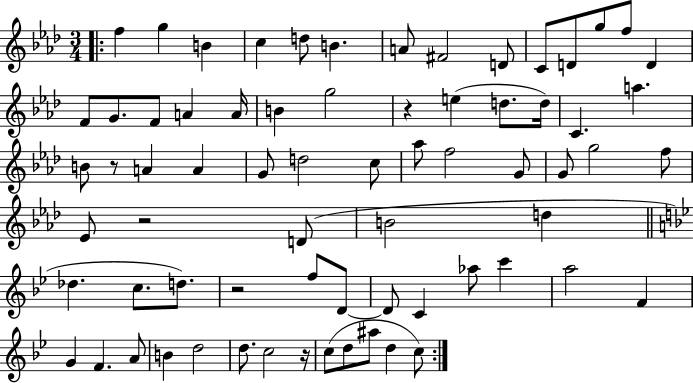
{
  \clef treble
  \numericTimeSignature
  \time 3/4
  \key aes \major
  \repeat volta 2 { \bar ".|:" f''4 g''4 b'4 | c''4 d''8 b'4. | a'8 fis'2 d'8 | c'8 d'8 g''8 f''8 d'4 | \break f'8 g'8. f'8 a'4 a'16 | b'4 g''2 | r4 e''4( d''8. d''16) | c'4. a''4. | \break b'8 r8 a'4 a'4 | g'8 d''2 c''8 | aes''8 f''2 g'8 | g'8 g''2 f''8 | \break ees'8 r2 d'8( | b'2 d''4 | \bar "||" \break \key g \minor des''4. c''8. d''8.) | r2 f''8 d'8~ | d'8 c'4 aes''8 c'''4 | a''2 f'4 | \break g'4 f'4. a'8 | b'4 d''2 | d''8. c''2 r16 | c''8( d''8 ais''8 d''4 c''8) | \break }
}